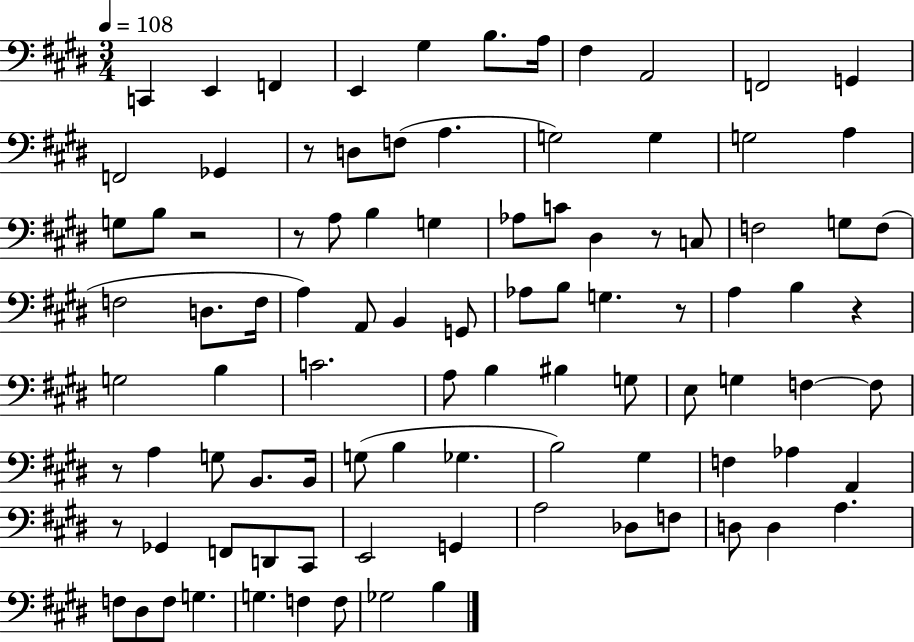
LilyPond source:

{
  \clef bass
  \numericTimeSignature
  \time 3/4
  \key e \major
  \tempo 4 = 108
  c,4 e,4 f,4 | e,4 gis4 b8. a16 | fis4 a,2 | f,2 g,4 | \break f,2 ges,4 | r8 d8 f8( a4. | g2) g4 | g2 a4 | \break g8 b8 r2 | r8 a8 b4 g4 | aes8 c'8 dis4 r8 c8 | f2 g8 f8( | \break f2 d8. f16 | a4) a,8 b,4 g,8 | aes8 b8 g4. r8 | a4 b4 r4 | \break g2 b4 | c'2. | a8 b4 bis4 g8 | e8 g4 f4~ f8 | \break r8 a4 g8 b,8. b,16 | g8( b4 ges4. | b2) gis4 | f4 aes4 a,4 | \break r8 ges,4 f,8 d,8 cis,8 | e,2 g,4 | a2 des8 f8 | d8 d4 a4. | \break f8 dis8 f8 g4. | g4. f4 f8 | ges2 b4 | \bar "|."
}